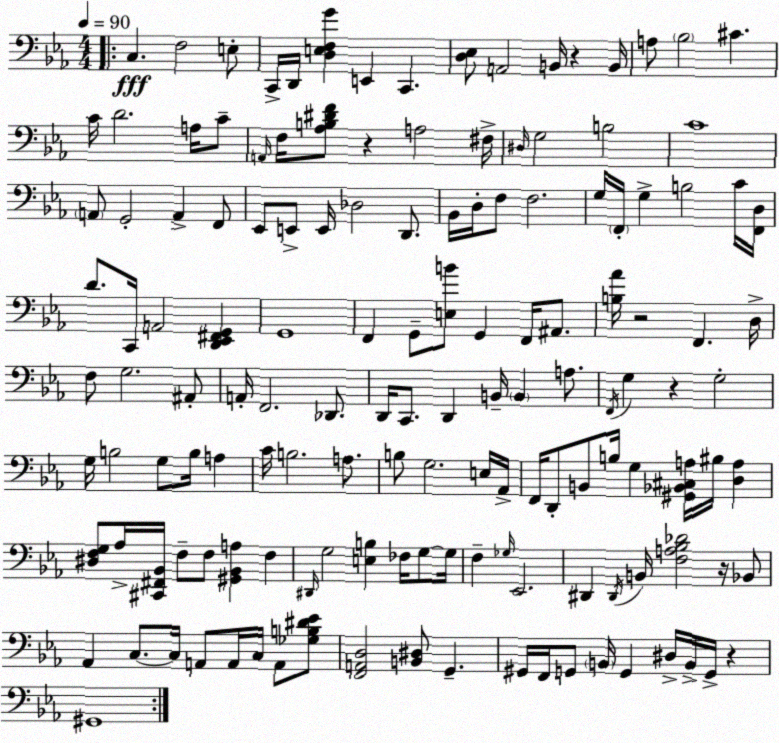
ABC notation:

X:1
T:
M:4/4
L:1/8
Q:1/4=90
K:Cm clef=bass
|: !fff!C,3 F,4 .=E, | !accent!C,,/2 D,,/2 [D,=E,F,G]2 =E,,2 C,,3 | [D,E,] =A,,4 =B,,/2 z2 =B,,/2 | =A, B,4 ^C3 |
C/2 D6 =A,/2 !tenuto!C | {=A,,/2} F,/2 [_A,=B,^DF] z2 =A,4 !accent!^F,/2 | {^D,/2} G,4 =B,4 | C8 |
=A,, .G,,4 !accent!=A,,2 F,, | E,, !accent!=E,, =E,,/2 _D,4 =D,,3/2 | B,,/2 .D,/2 F, F,6 | G,/2 .F,,/2 !accent!G,2 =B,4 C/2 [F,,D,]/2 |
D3/2 C,,/2 =A,,4 [D,,E,,^F,,G,,]2 | G,,8 | F,,2 !tenuto!G,, [=E,=B] G,,2 F,,/2 ^A,,3/2 | [=B,A]/2 z4 F,,3 !accent!D,/2 |
F, G,6 .^A,, | .=A,,/2 F,,6 _D,,3/2 | D,,/2 C,,3/2 D,,2 !tenuto!=B,,/2 =B,,2 =A,3/2 | {/F,,/2} G,2 z2 .G,4 |
G,/2 =B,4 G, =B,/2 =A,2 | C/2 =B,6 =A,3/2 | =B, G,6 =E,/2 !accent!A,,/2 | F,,/2 .D,, =B,, =B,/2 G,2 [^G,,_B,,^C,=A,]/2 ^B,/2 [D,=A,]2 |
[^D,F,G,] !accent!A,/2 [^C,,^F,,B,,]/2 !tenuto!=F, =F, [^G,,B,,=A,]2 =F,2 | {^D,,/2} G,4 [=E,=B,]2 _F,/2 G,- G,/2 | !tenuto!F,2 {_G,/2} E,,6 | ^D,,2 {/^D,,/2} =B,,/2 [F,=A,_B,_D]4 z/2 _B,, |
A,,2 C,3/2- C,/2 =A,, =A,,/2 C,/2 =A,, [_G,=B,^DE] | [F,,=A,,D,]4 [=B,,^D,] !tenuto!G,,3 | ^G,,/2 F,,/2 =G,, =B,,/2 =G,,2 !accent!^D,/2 !accent!=B,,/2 !accent!=G,,/2 z2 | ^G,,8 :|